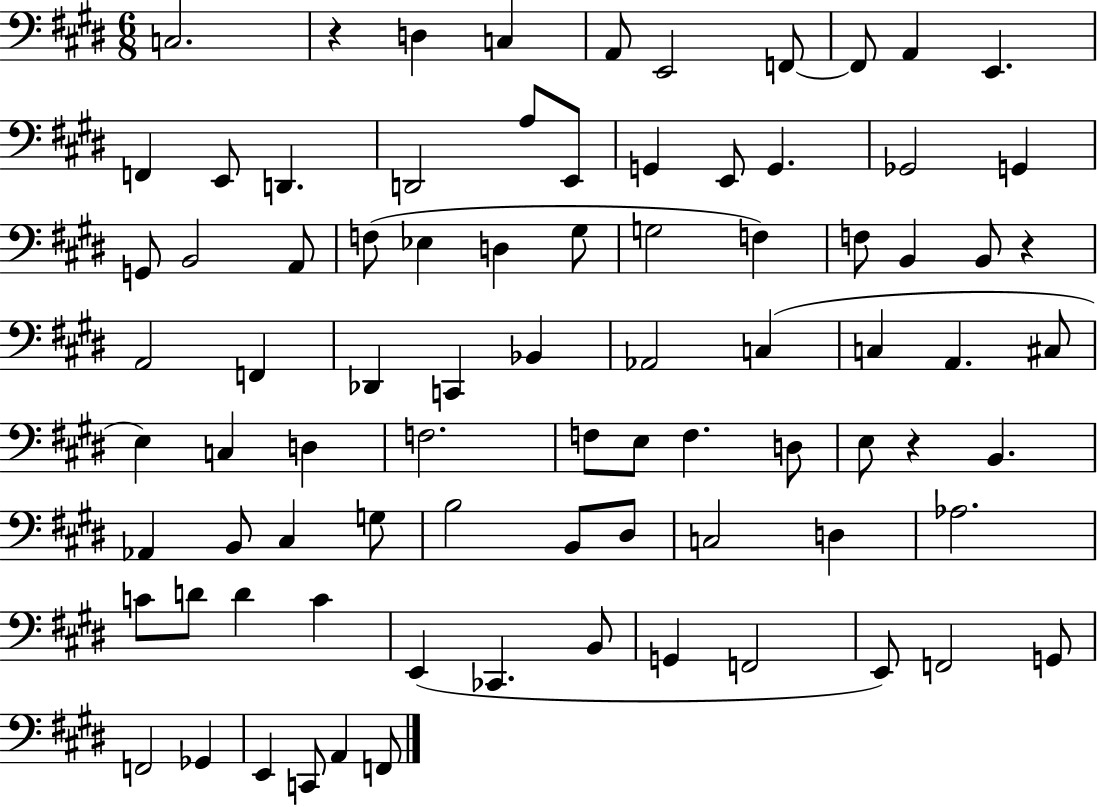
C3/h. R/q D3/q C3/q A2/e E2/h F2/e F2/e A2/q E2/q. F2/q E2/e D2/q. D2/h A3/e E2/e G2/q E2/e G2/q. Gb2/h G2/q G2/e B2/h A2/e F3/e Eb3/q D3/q G#3/e G3/h F3/q F3/e B2/q B2/e R/q A2/h F2/q Db2/q C2/q Bb2/q Ab2/h C3/q C3/q A2/q. C#3/e E3/q C3/q D3/q F3/h. F3/e E3/e F3/q. D3/e E3/e R/q B2/q. Ab2/q B2/e C#3/q G3/e B3/h B2/e D#3/e C3/h D3/q Ab3/h. C4/e D4/e D4/q C4/q E2/q Cb2/q. B2/e G2/q F2/h E2/e F2/h G2/e F2/h Gb2/q E2/q C2/e A2/q F2/e